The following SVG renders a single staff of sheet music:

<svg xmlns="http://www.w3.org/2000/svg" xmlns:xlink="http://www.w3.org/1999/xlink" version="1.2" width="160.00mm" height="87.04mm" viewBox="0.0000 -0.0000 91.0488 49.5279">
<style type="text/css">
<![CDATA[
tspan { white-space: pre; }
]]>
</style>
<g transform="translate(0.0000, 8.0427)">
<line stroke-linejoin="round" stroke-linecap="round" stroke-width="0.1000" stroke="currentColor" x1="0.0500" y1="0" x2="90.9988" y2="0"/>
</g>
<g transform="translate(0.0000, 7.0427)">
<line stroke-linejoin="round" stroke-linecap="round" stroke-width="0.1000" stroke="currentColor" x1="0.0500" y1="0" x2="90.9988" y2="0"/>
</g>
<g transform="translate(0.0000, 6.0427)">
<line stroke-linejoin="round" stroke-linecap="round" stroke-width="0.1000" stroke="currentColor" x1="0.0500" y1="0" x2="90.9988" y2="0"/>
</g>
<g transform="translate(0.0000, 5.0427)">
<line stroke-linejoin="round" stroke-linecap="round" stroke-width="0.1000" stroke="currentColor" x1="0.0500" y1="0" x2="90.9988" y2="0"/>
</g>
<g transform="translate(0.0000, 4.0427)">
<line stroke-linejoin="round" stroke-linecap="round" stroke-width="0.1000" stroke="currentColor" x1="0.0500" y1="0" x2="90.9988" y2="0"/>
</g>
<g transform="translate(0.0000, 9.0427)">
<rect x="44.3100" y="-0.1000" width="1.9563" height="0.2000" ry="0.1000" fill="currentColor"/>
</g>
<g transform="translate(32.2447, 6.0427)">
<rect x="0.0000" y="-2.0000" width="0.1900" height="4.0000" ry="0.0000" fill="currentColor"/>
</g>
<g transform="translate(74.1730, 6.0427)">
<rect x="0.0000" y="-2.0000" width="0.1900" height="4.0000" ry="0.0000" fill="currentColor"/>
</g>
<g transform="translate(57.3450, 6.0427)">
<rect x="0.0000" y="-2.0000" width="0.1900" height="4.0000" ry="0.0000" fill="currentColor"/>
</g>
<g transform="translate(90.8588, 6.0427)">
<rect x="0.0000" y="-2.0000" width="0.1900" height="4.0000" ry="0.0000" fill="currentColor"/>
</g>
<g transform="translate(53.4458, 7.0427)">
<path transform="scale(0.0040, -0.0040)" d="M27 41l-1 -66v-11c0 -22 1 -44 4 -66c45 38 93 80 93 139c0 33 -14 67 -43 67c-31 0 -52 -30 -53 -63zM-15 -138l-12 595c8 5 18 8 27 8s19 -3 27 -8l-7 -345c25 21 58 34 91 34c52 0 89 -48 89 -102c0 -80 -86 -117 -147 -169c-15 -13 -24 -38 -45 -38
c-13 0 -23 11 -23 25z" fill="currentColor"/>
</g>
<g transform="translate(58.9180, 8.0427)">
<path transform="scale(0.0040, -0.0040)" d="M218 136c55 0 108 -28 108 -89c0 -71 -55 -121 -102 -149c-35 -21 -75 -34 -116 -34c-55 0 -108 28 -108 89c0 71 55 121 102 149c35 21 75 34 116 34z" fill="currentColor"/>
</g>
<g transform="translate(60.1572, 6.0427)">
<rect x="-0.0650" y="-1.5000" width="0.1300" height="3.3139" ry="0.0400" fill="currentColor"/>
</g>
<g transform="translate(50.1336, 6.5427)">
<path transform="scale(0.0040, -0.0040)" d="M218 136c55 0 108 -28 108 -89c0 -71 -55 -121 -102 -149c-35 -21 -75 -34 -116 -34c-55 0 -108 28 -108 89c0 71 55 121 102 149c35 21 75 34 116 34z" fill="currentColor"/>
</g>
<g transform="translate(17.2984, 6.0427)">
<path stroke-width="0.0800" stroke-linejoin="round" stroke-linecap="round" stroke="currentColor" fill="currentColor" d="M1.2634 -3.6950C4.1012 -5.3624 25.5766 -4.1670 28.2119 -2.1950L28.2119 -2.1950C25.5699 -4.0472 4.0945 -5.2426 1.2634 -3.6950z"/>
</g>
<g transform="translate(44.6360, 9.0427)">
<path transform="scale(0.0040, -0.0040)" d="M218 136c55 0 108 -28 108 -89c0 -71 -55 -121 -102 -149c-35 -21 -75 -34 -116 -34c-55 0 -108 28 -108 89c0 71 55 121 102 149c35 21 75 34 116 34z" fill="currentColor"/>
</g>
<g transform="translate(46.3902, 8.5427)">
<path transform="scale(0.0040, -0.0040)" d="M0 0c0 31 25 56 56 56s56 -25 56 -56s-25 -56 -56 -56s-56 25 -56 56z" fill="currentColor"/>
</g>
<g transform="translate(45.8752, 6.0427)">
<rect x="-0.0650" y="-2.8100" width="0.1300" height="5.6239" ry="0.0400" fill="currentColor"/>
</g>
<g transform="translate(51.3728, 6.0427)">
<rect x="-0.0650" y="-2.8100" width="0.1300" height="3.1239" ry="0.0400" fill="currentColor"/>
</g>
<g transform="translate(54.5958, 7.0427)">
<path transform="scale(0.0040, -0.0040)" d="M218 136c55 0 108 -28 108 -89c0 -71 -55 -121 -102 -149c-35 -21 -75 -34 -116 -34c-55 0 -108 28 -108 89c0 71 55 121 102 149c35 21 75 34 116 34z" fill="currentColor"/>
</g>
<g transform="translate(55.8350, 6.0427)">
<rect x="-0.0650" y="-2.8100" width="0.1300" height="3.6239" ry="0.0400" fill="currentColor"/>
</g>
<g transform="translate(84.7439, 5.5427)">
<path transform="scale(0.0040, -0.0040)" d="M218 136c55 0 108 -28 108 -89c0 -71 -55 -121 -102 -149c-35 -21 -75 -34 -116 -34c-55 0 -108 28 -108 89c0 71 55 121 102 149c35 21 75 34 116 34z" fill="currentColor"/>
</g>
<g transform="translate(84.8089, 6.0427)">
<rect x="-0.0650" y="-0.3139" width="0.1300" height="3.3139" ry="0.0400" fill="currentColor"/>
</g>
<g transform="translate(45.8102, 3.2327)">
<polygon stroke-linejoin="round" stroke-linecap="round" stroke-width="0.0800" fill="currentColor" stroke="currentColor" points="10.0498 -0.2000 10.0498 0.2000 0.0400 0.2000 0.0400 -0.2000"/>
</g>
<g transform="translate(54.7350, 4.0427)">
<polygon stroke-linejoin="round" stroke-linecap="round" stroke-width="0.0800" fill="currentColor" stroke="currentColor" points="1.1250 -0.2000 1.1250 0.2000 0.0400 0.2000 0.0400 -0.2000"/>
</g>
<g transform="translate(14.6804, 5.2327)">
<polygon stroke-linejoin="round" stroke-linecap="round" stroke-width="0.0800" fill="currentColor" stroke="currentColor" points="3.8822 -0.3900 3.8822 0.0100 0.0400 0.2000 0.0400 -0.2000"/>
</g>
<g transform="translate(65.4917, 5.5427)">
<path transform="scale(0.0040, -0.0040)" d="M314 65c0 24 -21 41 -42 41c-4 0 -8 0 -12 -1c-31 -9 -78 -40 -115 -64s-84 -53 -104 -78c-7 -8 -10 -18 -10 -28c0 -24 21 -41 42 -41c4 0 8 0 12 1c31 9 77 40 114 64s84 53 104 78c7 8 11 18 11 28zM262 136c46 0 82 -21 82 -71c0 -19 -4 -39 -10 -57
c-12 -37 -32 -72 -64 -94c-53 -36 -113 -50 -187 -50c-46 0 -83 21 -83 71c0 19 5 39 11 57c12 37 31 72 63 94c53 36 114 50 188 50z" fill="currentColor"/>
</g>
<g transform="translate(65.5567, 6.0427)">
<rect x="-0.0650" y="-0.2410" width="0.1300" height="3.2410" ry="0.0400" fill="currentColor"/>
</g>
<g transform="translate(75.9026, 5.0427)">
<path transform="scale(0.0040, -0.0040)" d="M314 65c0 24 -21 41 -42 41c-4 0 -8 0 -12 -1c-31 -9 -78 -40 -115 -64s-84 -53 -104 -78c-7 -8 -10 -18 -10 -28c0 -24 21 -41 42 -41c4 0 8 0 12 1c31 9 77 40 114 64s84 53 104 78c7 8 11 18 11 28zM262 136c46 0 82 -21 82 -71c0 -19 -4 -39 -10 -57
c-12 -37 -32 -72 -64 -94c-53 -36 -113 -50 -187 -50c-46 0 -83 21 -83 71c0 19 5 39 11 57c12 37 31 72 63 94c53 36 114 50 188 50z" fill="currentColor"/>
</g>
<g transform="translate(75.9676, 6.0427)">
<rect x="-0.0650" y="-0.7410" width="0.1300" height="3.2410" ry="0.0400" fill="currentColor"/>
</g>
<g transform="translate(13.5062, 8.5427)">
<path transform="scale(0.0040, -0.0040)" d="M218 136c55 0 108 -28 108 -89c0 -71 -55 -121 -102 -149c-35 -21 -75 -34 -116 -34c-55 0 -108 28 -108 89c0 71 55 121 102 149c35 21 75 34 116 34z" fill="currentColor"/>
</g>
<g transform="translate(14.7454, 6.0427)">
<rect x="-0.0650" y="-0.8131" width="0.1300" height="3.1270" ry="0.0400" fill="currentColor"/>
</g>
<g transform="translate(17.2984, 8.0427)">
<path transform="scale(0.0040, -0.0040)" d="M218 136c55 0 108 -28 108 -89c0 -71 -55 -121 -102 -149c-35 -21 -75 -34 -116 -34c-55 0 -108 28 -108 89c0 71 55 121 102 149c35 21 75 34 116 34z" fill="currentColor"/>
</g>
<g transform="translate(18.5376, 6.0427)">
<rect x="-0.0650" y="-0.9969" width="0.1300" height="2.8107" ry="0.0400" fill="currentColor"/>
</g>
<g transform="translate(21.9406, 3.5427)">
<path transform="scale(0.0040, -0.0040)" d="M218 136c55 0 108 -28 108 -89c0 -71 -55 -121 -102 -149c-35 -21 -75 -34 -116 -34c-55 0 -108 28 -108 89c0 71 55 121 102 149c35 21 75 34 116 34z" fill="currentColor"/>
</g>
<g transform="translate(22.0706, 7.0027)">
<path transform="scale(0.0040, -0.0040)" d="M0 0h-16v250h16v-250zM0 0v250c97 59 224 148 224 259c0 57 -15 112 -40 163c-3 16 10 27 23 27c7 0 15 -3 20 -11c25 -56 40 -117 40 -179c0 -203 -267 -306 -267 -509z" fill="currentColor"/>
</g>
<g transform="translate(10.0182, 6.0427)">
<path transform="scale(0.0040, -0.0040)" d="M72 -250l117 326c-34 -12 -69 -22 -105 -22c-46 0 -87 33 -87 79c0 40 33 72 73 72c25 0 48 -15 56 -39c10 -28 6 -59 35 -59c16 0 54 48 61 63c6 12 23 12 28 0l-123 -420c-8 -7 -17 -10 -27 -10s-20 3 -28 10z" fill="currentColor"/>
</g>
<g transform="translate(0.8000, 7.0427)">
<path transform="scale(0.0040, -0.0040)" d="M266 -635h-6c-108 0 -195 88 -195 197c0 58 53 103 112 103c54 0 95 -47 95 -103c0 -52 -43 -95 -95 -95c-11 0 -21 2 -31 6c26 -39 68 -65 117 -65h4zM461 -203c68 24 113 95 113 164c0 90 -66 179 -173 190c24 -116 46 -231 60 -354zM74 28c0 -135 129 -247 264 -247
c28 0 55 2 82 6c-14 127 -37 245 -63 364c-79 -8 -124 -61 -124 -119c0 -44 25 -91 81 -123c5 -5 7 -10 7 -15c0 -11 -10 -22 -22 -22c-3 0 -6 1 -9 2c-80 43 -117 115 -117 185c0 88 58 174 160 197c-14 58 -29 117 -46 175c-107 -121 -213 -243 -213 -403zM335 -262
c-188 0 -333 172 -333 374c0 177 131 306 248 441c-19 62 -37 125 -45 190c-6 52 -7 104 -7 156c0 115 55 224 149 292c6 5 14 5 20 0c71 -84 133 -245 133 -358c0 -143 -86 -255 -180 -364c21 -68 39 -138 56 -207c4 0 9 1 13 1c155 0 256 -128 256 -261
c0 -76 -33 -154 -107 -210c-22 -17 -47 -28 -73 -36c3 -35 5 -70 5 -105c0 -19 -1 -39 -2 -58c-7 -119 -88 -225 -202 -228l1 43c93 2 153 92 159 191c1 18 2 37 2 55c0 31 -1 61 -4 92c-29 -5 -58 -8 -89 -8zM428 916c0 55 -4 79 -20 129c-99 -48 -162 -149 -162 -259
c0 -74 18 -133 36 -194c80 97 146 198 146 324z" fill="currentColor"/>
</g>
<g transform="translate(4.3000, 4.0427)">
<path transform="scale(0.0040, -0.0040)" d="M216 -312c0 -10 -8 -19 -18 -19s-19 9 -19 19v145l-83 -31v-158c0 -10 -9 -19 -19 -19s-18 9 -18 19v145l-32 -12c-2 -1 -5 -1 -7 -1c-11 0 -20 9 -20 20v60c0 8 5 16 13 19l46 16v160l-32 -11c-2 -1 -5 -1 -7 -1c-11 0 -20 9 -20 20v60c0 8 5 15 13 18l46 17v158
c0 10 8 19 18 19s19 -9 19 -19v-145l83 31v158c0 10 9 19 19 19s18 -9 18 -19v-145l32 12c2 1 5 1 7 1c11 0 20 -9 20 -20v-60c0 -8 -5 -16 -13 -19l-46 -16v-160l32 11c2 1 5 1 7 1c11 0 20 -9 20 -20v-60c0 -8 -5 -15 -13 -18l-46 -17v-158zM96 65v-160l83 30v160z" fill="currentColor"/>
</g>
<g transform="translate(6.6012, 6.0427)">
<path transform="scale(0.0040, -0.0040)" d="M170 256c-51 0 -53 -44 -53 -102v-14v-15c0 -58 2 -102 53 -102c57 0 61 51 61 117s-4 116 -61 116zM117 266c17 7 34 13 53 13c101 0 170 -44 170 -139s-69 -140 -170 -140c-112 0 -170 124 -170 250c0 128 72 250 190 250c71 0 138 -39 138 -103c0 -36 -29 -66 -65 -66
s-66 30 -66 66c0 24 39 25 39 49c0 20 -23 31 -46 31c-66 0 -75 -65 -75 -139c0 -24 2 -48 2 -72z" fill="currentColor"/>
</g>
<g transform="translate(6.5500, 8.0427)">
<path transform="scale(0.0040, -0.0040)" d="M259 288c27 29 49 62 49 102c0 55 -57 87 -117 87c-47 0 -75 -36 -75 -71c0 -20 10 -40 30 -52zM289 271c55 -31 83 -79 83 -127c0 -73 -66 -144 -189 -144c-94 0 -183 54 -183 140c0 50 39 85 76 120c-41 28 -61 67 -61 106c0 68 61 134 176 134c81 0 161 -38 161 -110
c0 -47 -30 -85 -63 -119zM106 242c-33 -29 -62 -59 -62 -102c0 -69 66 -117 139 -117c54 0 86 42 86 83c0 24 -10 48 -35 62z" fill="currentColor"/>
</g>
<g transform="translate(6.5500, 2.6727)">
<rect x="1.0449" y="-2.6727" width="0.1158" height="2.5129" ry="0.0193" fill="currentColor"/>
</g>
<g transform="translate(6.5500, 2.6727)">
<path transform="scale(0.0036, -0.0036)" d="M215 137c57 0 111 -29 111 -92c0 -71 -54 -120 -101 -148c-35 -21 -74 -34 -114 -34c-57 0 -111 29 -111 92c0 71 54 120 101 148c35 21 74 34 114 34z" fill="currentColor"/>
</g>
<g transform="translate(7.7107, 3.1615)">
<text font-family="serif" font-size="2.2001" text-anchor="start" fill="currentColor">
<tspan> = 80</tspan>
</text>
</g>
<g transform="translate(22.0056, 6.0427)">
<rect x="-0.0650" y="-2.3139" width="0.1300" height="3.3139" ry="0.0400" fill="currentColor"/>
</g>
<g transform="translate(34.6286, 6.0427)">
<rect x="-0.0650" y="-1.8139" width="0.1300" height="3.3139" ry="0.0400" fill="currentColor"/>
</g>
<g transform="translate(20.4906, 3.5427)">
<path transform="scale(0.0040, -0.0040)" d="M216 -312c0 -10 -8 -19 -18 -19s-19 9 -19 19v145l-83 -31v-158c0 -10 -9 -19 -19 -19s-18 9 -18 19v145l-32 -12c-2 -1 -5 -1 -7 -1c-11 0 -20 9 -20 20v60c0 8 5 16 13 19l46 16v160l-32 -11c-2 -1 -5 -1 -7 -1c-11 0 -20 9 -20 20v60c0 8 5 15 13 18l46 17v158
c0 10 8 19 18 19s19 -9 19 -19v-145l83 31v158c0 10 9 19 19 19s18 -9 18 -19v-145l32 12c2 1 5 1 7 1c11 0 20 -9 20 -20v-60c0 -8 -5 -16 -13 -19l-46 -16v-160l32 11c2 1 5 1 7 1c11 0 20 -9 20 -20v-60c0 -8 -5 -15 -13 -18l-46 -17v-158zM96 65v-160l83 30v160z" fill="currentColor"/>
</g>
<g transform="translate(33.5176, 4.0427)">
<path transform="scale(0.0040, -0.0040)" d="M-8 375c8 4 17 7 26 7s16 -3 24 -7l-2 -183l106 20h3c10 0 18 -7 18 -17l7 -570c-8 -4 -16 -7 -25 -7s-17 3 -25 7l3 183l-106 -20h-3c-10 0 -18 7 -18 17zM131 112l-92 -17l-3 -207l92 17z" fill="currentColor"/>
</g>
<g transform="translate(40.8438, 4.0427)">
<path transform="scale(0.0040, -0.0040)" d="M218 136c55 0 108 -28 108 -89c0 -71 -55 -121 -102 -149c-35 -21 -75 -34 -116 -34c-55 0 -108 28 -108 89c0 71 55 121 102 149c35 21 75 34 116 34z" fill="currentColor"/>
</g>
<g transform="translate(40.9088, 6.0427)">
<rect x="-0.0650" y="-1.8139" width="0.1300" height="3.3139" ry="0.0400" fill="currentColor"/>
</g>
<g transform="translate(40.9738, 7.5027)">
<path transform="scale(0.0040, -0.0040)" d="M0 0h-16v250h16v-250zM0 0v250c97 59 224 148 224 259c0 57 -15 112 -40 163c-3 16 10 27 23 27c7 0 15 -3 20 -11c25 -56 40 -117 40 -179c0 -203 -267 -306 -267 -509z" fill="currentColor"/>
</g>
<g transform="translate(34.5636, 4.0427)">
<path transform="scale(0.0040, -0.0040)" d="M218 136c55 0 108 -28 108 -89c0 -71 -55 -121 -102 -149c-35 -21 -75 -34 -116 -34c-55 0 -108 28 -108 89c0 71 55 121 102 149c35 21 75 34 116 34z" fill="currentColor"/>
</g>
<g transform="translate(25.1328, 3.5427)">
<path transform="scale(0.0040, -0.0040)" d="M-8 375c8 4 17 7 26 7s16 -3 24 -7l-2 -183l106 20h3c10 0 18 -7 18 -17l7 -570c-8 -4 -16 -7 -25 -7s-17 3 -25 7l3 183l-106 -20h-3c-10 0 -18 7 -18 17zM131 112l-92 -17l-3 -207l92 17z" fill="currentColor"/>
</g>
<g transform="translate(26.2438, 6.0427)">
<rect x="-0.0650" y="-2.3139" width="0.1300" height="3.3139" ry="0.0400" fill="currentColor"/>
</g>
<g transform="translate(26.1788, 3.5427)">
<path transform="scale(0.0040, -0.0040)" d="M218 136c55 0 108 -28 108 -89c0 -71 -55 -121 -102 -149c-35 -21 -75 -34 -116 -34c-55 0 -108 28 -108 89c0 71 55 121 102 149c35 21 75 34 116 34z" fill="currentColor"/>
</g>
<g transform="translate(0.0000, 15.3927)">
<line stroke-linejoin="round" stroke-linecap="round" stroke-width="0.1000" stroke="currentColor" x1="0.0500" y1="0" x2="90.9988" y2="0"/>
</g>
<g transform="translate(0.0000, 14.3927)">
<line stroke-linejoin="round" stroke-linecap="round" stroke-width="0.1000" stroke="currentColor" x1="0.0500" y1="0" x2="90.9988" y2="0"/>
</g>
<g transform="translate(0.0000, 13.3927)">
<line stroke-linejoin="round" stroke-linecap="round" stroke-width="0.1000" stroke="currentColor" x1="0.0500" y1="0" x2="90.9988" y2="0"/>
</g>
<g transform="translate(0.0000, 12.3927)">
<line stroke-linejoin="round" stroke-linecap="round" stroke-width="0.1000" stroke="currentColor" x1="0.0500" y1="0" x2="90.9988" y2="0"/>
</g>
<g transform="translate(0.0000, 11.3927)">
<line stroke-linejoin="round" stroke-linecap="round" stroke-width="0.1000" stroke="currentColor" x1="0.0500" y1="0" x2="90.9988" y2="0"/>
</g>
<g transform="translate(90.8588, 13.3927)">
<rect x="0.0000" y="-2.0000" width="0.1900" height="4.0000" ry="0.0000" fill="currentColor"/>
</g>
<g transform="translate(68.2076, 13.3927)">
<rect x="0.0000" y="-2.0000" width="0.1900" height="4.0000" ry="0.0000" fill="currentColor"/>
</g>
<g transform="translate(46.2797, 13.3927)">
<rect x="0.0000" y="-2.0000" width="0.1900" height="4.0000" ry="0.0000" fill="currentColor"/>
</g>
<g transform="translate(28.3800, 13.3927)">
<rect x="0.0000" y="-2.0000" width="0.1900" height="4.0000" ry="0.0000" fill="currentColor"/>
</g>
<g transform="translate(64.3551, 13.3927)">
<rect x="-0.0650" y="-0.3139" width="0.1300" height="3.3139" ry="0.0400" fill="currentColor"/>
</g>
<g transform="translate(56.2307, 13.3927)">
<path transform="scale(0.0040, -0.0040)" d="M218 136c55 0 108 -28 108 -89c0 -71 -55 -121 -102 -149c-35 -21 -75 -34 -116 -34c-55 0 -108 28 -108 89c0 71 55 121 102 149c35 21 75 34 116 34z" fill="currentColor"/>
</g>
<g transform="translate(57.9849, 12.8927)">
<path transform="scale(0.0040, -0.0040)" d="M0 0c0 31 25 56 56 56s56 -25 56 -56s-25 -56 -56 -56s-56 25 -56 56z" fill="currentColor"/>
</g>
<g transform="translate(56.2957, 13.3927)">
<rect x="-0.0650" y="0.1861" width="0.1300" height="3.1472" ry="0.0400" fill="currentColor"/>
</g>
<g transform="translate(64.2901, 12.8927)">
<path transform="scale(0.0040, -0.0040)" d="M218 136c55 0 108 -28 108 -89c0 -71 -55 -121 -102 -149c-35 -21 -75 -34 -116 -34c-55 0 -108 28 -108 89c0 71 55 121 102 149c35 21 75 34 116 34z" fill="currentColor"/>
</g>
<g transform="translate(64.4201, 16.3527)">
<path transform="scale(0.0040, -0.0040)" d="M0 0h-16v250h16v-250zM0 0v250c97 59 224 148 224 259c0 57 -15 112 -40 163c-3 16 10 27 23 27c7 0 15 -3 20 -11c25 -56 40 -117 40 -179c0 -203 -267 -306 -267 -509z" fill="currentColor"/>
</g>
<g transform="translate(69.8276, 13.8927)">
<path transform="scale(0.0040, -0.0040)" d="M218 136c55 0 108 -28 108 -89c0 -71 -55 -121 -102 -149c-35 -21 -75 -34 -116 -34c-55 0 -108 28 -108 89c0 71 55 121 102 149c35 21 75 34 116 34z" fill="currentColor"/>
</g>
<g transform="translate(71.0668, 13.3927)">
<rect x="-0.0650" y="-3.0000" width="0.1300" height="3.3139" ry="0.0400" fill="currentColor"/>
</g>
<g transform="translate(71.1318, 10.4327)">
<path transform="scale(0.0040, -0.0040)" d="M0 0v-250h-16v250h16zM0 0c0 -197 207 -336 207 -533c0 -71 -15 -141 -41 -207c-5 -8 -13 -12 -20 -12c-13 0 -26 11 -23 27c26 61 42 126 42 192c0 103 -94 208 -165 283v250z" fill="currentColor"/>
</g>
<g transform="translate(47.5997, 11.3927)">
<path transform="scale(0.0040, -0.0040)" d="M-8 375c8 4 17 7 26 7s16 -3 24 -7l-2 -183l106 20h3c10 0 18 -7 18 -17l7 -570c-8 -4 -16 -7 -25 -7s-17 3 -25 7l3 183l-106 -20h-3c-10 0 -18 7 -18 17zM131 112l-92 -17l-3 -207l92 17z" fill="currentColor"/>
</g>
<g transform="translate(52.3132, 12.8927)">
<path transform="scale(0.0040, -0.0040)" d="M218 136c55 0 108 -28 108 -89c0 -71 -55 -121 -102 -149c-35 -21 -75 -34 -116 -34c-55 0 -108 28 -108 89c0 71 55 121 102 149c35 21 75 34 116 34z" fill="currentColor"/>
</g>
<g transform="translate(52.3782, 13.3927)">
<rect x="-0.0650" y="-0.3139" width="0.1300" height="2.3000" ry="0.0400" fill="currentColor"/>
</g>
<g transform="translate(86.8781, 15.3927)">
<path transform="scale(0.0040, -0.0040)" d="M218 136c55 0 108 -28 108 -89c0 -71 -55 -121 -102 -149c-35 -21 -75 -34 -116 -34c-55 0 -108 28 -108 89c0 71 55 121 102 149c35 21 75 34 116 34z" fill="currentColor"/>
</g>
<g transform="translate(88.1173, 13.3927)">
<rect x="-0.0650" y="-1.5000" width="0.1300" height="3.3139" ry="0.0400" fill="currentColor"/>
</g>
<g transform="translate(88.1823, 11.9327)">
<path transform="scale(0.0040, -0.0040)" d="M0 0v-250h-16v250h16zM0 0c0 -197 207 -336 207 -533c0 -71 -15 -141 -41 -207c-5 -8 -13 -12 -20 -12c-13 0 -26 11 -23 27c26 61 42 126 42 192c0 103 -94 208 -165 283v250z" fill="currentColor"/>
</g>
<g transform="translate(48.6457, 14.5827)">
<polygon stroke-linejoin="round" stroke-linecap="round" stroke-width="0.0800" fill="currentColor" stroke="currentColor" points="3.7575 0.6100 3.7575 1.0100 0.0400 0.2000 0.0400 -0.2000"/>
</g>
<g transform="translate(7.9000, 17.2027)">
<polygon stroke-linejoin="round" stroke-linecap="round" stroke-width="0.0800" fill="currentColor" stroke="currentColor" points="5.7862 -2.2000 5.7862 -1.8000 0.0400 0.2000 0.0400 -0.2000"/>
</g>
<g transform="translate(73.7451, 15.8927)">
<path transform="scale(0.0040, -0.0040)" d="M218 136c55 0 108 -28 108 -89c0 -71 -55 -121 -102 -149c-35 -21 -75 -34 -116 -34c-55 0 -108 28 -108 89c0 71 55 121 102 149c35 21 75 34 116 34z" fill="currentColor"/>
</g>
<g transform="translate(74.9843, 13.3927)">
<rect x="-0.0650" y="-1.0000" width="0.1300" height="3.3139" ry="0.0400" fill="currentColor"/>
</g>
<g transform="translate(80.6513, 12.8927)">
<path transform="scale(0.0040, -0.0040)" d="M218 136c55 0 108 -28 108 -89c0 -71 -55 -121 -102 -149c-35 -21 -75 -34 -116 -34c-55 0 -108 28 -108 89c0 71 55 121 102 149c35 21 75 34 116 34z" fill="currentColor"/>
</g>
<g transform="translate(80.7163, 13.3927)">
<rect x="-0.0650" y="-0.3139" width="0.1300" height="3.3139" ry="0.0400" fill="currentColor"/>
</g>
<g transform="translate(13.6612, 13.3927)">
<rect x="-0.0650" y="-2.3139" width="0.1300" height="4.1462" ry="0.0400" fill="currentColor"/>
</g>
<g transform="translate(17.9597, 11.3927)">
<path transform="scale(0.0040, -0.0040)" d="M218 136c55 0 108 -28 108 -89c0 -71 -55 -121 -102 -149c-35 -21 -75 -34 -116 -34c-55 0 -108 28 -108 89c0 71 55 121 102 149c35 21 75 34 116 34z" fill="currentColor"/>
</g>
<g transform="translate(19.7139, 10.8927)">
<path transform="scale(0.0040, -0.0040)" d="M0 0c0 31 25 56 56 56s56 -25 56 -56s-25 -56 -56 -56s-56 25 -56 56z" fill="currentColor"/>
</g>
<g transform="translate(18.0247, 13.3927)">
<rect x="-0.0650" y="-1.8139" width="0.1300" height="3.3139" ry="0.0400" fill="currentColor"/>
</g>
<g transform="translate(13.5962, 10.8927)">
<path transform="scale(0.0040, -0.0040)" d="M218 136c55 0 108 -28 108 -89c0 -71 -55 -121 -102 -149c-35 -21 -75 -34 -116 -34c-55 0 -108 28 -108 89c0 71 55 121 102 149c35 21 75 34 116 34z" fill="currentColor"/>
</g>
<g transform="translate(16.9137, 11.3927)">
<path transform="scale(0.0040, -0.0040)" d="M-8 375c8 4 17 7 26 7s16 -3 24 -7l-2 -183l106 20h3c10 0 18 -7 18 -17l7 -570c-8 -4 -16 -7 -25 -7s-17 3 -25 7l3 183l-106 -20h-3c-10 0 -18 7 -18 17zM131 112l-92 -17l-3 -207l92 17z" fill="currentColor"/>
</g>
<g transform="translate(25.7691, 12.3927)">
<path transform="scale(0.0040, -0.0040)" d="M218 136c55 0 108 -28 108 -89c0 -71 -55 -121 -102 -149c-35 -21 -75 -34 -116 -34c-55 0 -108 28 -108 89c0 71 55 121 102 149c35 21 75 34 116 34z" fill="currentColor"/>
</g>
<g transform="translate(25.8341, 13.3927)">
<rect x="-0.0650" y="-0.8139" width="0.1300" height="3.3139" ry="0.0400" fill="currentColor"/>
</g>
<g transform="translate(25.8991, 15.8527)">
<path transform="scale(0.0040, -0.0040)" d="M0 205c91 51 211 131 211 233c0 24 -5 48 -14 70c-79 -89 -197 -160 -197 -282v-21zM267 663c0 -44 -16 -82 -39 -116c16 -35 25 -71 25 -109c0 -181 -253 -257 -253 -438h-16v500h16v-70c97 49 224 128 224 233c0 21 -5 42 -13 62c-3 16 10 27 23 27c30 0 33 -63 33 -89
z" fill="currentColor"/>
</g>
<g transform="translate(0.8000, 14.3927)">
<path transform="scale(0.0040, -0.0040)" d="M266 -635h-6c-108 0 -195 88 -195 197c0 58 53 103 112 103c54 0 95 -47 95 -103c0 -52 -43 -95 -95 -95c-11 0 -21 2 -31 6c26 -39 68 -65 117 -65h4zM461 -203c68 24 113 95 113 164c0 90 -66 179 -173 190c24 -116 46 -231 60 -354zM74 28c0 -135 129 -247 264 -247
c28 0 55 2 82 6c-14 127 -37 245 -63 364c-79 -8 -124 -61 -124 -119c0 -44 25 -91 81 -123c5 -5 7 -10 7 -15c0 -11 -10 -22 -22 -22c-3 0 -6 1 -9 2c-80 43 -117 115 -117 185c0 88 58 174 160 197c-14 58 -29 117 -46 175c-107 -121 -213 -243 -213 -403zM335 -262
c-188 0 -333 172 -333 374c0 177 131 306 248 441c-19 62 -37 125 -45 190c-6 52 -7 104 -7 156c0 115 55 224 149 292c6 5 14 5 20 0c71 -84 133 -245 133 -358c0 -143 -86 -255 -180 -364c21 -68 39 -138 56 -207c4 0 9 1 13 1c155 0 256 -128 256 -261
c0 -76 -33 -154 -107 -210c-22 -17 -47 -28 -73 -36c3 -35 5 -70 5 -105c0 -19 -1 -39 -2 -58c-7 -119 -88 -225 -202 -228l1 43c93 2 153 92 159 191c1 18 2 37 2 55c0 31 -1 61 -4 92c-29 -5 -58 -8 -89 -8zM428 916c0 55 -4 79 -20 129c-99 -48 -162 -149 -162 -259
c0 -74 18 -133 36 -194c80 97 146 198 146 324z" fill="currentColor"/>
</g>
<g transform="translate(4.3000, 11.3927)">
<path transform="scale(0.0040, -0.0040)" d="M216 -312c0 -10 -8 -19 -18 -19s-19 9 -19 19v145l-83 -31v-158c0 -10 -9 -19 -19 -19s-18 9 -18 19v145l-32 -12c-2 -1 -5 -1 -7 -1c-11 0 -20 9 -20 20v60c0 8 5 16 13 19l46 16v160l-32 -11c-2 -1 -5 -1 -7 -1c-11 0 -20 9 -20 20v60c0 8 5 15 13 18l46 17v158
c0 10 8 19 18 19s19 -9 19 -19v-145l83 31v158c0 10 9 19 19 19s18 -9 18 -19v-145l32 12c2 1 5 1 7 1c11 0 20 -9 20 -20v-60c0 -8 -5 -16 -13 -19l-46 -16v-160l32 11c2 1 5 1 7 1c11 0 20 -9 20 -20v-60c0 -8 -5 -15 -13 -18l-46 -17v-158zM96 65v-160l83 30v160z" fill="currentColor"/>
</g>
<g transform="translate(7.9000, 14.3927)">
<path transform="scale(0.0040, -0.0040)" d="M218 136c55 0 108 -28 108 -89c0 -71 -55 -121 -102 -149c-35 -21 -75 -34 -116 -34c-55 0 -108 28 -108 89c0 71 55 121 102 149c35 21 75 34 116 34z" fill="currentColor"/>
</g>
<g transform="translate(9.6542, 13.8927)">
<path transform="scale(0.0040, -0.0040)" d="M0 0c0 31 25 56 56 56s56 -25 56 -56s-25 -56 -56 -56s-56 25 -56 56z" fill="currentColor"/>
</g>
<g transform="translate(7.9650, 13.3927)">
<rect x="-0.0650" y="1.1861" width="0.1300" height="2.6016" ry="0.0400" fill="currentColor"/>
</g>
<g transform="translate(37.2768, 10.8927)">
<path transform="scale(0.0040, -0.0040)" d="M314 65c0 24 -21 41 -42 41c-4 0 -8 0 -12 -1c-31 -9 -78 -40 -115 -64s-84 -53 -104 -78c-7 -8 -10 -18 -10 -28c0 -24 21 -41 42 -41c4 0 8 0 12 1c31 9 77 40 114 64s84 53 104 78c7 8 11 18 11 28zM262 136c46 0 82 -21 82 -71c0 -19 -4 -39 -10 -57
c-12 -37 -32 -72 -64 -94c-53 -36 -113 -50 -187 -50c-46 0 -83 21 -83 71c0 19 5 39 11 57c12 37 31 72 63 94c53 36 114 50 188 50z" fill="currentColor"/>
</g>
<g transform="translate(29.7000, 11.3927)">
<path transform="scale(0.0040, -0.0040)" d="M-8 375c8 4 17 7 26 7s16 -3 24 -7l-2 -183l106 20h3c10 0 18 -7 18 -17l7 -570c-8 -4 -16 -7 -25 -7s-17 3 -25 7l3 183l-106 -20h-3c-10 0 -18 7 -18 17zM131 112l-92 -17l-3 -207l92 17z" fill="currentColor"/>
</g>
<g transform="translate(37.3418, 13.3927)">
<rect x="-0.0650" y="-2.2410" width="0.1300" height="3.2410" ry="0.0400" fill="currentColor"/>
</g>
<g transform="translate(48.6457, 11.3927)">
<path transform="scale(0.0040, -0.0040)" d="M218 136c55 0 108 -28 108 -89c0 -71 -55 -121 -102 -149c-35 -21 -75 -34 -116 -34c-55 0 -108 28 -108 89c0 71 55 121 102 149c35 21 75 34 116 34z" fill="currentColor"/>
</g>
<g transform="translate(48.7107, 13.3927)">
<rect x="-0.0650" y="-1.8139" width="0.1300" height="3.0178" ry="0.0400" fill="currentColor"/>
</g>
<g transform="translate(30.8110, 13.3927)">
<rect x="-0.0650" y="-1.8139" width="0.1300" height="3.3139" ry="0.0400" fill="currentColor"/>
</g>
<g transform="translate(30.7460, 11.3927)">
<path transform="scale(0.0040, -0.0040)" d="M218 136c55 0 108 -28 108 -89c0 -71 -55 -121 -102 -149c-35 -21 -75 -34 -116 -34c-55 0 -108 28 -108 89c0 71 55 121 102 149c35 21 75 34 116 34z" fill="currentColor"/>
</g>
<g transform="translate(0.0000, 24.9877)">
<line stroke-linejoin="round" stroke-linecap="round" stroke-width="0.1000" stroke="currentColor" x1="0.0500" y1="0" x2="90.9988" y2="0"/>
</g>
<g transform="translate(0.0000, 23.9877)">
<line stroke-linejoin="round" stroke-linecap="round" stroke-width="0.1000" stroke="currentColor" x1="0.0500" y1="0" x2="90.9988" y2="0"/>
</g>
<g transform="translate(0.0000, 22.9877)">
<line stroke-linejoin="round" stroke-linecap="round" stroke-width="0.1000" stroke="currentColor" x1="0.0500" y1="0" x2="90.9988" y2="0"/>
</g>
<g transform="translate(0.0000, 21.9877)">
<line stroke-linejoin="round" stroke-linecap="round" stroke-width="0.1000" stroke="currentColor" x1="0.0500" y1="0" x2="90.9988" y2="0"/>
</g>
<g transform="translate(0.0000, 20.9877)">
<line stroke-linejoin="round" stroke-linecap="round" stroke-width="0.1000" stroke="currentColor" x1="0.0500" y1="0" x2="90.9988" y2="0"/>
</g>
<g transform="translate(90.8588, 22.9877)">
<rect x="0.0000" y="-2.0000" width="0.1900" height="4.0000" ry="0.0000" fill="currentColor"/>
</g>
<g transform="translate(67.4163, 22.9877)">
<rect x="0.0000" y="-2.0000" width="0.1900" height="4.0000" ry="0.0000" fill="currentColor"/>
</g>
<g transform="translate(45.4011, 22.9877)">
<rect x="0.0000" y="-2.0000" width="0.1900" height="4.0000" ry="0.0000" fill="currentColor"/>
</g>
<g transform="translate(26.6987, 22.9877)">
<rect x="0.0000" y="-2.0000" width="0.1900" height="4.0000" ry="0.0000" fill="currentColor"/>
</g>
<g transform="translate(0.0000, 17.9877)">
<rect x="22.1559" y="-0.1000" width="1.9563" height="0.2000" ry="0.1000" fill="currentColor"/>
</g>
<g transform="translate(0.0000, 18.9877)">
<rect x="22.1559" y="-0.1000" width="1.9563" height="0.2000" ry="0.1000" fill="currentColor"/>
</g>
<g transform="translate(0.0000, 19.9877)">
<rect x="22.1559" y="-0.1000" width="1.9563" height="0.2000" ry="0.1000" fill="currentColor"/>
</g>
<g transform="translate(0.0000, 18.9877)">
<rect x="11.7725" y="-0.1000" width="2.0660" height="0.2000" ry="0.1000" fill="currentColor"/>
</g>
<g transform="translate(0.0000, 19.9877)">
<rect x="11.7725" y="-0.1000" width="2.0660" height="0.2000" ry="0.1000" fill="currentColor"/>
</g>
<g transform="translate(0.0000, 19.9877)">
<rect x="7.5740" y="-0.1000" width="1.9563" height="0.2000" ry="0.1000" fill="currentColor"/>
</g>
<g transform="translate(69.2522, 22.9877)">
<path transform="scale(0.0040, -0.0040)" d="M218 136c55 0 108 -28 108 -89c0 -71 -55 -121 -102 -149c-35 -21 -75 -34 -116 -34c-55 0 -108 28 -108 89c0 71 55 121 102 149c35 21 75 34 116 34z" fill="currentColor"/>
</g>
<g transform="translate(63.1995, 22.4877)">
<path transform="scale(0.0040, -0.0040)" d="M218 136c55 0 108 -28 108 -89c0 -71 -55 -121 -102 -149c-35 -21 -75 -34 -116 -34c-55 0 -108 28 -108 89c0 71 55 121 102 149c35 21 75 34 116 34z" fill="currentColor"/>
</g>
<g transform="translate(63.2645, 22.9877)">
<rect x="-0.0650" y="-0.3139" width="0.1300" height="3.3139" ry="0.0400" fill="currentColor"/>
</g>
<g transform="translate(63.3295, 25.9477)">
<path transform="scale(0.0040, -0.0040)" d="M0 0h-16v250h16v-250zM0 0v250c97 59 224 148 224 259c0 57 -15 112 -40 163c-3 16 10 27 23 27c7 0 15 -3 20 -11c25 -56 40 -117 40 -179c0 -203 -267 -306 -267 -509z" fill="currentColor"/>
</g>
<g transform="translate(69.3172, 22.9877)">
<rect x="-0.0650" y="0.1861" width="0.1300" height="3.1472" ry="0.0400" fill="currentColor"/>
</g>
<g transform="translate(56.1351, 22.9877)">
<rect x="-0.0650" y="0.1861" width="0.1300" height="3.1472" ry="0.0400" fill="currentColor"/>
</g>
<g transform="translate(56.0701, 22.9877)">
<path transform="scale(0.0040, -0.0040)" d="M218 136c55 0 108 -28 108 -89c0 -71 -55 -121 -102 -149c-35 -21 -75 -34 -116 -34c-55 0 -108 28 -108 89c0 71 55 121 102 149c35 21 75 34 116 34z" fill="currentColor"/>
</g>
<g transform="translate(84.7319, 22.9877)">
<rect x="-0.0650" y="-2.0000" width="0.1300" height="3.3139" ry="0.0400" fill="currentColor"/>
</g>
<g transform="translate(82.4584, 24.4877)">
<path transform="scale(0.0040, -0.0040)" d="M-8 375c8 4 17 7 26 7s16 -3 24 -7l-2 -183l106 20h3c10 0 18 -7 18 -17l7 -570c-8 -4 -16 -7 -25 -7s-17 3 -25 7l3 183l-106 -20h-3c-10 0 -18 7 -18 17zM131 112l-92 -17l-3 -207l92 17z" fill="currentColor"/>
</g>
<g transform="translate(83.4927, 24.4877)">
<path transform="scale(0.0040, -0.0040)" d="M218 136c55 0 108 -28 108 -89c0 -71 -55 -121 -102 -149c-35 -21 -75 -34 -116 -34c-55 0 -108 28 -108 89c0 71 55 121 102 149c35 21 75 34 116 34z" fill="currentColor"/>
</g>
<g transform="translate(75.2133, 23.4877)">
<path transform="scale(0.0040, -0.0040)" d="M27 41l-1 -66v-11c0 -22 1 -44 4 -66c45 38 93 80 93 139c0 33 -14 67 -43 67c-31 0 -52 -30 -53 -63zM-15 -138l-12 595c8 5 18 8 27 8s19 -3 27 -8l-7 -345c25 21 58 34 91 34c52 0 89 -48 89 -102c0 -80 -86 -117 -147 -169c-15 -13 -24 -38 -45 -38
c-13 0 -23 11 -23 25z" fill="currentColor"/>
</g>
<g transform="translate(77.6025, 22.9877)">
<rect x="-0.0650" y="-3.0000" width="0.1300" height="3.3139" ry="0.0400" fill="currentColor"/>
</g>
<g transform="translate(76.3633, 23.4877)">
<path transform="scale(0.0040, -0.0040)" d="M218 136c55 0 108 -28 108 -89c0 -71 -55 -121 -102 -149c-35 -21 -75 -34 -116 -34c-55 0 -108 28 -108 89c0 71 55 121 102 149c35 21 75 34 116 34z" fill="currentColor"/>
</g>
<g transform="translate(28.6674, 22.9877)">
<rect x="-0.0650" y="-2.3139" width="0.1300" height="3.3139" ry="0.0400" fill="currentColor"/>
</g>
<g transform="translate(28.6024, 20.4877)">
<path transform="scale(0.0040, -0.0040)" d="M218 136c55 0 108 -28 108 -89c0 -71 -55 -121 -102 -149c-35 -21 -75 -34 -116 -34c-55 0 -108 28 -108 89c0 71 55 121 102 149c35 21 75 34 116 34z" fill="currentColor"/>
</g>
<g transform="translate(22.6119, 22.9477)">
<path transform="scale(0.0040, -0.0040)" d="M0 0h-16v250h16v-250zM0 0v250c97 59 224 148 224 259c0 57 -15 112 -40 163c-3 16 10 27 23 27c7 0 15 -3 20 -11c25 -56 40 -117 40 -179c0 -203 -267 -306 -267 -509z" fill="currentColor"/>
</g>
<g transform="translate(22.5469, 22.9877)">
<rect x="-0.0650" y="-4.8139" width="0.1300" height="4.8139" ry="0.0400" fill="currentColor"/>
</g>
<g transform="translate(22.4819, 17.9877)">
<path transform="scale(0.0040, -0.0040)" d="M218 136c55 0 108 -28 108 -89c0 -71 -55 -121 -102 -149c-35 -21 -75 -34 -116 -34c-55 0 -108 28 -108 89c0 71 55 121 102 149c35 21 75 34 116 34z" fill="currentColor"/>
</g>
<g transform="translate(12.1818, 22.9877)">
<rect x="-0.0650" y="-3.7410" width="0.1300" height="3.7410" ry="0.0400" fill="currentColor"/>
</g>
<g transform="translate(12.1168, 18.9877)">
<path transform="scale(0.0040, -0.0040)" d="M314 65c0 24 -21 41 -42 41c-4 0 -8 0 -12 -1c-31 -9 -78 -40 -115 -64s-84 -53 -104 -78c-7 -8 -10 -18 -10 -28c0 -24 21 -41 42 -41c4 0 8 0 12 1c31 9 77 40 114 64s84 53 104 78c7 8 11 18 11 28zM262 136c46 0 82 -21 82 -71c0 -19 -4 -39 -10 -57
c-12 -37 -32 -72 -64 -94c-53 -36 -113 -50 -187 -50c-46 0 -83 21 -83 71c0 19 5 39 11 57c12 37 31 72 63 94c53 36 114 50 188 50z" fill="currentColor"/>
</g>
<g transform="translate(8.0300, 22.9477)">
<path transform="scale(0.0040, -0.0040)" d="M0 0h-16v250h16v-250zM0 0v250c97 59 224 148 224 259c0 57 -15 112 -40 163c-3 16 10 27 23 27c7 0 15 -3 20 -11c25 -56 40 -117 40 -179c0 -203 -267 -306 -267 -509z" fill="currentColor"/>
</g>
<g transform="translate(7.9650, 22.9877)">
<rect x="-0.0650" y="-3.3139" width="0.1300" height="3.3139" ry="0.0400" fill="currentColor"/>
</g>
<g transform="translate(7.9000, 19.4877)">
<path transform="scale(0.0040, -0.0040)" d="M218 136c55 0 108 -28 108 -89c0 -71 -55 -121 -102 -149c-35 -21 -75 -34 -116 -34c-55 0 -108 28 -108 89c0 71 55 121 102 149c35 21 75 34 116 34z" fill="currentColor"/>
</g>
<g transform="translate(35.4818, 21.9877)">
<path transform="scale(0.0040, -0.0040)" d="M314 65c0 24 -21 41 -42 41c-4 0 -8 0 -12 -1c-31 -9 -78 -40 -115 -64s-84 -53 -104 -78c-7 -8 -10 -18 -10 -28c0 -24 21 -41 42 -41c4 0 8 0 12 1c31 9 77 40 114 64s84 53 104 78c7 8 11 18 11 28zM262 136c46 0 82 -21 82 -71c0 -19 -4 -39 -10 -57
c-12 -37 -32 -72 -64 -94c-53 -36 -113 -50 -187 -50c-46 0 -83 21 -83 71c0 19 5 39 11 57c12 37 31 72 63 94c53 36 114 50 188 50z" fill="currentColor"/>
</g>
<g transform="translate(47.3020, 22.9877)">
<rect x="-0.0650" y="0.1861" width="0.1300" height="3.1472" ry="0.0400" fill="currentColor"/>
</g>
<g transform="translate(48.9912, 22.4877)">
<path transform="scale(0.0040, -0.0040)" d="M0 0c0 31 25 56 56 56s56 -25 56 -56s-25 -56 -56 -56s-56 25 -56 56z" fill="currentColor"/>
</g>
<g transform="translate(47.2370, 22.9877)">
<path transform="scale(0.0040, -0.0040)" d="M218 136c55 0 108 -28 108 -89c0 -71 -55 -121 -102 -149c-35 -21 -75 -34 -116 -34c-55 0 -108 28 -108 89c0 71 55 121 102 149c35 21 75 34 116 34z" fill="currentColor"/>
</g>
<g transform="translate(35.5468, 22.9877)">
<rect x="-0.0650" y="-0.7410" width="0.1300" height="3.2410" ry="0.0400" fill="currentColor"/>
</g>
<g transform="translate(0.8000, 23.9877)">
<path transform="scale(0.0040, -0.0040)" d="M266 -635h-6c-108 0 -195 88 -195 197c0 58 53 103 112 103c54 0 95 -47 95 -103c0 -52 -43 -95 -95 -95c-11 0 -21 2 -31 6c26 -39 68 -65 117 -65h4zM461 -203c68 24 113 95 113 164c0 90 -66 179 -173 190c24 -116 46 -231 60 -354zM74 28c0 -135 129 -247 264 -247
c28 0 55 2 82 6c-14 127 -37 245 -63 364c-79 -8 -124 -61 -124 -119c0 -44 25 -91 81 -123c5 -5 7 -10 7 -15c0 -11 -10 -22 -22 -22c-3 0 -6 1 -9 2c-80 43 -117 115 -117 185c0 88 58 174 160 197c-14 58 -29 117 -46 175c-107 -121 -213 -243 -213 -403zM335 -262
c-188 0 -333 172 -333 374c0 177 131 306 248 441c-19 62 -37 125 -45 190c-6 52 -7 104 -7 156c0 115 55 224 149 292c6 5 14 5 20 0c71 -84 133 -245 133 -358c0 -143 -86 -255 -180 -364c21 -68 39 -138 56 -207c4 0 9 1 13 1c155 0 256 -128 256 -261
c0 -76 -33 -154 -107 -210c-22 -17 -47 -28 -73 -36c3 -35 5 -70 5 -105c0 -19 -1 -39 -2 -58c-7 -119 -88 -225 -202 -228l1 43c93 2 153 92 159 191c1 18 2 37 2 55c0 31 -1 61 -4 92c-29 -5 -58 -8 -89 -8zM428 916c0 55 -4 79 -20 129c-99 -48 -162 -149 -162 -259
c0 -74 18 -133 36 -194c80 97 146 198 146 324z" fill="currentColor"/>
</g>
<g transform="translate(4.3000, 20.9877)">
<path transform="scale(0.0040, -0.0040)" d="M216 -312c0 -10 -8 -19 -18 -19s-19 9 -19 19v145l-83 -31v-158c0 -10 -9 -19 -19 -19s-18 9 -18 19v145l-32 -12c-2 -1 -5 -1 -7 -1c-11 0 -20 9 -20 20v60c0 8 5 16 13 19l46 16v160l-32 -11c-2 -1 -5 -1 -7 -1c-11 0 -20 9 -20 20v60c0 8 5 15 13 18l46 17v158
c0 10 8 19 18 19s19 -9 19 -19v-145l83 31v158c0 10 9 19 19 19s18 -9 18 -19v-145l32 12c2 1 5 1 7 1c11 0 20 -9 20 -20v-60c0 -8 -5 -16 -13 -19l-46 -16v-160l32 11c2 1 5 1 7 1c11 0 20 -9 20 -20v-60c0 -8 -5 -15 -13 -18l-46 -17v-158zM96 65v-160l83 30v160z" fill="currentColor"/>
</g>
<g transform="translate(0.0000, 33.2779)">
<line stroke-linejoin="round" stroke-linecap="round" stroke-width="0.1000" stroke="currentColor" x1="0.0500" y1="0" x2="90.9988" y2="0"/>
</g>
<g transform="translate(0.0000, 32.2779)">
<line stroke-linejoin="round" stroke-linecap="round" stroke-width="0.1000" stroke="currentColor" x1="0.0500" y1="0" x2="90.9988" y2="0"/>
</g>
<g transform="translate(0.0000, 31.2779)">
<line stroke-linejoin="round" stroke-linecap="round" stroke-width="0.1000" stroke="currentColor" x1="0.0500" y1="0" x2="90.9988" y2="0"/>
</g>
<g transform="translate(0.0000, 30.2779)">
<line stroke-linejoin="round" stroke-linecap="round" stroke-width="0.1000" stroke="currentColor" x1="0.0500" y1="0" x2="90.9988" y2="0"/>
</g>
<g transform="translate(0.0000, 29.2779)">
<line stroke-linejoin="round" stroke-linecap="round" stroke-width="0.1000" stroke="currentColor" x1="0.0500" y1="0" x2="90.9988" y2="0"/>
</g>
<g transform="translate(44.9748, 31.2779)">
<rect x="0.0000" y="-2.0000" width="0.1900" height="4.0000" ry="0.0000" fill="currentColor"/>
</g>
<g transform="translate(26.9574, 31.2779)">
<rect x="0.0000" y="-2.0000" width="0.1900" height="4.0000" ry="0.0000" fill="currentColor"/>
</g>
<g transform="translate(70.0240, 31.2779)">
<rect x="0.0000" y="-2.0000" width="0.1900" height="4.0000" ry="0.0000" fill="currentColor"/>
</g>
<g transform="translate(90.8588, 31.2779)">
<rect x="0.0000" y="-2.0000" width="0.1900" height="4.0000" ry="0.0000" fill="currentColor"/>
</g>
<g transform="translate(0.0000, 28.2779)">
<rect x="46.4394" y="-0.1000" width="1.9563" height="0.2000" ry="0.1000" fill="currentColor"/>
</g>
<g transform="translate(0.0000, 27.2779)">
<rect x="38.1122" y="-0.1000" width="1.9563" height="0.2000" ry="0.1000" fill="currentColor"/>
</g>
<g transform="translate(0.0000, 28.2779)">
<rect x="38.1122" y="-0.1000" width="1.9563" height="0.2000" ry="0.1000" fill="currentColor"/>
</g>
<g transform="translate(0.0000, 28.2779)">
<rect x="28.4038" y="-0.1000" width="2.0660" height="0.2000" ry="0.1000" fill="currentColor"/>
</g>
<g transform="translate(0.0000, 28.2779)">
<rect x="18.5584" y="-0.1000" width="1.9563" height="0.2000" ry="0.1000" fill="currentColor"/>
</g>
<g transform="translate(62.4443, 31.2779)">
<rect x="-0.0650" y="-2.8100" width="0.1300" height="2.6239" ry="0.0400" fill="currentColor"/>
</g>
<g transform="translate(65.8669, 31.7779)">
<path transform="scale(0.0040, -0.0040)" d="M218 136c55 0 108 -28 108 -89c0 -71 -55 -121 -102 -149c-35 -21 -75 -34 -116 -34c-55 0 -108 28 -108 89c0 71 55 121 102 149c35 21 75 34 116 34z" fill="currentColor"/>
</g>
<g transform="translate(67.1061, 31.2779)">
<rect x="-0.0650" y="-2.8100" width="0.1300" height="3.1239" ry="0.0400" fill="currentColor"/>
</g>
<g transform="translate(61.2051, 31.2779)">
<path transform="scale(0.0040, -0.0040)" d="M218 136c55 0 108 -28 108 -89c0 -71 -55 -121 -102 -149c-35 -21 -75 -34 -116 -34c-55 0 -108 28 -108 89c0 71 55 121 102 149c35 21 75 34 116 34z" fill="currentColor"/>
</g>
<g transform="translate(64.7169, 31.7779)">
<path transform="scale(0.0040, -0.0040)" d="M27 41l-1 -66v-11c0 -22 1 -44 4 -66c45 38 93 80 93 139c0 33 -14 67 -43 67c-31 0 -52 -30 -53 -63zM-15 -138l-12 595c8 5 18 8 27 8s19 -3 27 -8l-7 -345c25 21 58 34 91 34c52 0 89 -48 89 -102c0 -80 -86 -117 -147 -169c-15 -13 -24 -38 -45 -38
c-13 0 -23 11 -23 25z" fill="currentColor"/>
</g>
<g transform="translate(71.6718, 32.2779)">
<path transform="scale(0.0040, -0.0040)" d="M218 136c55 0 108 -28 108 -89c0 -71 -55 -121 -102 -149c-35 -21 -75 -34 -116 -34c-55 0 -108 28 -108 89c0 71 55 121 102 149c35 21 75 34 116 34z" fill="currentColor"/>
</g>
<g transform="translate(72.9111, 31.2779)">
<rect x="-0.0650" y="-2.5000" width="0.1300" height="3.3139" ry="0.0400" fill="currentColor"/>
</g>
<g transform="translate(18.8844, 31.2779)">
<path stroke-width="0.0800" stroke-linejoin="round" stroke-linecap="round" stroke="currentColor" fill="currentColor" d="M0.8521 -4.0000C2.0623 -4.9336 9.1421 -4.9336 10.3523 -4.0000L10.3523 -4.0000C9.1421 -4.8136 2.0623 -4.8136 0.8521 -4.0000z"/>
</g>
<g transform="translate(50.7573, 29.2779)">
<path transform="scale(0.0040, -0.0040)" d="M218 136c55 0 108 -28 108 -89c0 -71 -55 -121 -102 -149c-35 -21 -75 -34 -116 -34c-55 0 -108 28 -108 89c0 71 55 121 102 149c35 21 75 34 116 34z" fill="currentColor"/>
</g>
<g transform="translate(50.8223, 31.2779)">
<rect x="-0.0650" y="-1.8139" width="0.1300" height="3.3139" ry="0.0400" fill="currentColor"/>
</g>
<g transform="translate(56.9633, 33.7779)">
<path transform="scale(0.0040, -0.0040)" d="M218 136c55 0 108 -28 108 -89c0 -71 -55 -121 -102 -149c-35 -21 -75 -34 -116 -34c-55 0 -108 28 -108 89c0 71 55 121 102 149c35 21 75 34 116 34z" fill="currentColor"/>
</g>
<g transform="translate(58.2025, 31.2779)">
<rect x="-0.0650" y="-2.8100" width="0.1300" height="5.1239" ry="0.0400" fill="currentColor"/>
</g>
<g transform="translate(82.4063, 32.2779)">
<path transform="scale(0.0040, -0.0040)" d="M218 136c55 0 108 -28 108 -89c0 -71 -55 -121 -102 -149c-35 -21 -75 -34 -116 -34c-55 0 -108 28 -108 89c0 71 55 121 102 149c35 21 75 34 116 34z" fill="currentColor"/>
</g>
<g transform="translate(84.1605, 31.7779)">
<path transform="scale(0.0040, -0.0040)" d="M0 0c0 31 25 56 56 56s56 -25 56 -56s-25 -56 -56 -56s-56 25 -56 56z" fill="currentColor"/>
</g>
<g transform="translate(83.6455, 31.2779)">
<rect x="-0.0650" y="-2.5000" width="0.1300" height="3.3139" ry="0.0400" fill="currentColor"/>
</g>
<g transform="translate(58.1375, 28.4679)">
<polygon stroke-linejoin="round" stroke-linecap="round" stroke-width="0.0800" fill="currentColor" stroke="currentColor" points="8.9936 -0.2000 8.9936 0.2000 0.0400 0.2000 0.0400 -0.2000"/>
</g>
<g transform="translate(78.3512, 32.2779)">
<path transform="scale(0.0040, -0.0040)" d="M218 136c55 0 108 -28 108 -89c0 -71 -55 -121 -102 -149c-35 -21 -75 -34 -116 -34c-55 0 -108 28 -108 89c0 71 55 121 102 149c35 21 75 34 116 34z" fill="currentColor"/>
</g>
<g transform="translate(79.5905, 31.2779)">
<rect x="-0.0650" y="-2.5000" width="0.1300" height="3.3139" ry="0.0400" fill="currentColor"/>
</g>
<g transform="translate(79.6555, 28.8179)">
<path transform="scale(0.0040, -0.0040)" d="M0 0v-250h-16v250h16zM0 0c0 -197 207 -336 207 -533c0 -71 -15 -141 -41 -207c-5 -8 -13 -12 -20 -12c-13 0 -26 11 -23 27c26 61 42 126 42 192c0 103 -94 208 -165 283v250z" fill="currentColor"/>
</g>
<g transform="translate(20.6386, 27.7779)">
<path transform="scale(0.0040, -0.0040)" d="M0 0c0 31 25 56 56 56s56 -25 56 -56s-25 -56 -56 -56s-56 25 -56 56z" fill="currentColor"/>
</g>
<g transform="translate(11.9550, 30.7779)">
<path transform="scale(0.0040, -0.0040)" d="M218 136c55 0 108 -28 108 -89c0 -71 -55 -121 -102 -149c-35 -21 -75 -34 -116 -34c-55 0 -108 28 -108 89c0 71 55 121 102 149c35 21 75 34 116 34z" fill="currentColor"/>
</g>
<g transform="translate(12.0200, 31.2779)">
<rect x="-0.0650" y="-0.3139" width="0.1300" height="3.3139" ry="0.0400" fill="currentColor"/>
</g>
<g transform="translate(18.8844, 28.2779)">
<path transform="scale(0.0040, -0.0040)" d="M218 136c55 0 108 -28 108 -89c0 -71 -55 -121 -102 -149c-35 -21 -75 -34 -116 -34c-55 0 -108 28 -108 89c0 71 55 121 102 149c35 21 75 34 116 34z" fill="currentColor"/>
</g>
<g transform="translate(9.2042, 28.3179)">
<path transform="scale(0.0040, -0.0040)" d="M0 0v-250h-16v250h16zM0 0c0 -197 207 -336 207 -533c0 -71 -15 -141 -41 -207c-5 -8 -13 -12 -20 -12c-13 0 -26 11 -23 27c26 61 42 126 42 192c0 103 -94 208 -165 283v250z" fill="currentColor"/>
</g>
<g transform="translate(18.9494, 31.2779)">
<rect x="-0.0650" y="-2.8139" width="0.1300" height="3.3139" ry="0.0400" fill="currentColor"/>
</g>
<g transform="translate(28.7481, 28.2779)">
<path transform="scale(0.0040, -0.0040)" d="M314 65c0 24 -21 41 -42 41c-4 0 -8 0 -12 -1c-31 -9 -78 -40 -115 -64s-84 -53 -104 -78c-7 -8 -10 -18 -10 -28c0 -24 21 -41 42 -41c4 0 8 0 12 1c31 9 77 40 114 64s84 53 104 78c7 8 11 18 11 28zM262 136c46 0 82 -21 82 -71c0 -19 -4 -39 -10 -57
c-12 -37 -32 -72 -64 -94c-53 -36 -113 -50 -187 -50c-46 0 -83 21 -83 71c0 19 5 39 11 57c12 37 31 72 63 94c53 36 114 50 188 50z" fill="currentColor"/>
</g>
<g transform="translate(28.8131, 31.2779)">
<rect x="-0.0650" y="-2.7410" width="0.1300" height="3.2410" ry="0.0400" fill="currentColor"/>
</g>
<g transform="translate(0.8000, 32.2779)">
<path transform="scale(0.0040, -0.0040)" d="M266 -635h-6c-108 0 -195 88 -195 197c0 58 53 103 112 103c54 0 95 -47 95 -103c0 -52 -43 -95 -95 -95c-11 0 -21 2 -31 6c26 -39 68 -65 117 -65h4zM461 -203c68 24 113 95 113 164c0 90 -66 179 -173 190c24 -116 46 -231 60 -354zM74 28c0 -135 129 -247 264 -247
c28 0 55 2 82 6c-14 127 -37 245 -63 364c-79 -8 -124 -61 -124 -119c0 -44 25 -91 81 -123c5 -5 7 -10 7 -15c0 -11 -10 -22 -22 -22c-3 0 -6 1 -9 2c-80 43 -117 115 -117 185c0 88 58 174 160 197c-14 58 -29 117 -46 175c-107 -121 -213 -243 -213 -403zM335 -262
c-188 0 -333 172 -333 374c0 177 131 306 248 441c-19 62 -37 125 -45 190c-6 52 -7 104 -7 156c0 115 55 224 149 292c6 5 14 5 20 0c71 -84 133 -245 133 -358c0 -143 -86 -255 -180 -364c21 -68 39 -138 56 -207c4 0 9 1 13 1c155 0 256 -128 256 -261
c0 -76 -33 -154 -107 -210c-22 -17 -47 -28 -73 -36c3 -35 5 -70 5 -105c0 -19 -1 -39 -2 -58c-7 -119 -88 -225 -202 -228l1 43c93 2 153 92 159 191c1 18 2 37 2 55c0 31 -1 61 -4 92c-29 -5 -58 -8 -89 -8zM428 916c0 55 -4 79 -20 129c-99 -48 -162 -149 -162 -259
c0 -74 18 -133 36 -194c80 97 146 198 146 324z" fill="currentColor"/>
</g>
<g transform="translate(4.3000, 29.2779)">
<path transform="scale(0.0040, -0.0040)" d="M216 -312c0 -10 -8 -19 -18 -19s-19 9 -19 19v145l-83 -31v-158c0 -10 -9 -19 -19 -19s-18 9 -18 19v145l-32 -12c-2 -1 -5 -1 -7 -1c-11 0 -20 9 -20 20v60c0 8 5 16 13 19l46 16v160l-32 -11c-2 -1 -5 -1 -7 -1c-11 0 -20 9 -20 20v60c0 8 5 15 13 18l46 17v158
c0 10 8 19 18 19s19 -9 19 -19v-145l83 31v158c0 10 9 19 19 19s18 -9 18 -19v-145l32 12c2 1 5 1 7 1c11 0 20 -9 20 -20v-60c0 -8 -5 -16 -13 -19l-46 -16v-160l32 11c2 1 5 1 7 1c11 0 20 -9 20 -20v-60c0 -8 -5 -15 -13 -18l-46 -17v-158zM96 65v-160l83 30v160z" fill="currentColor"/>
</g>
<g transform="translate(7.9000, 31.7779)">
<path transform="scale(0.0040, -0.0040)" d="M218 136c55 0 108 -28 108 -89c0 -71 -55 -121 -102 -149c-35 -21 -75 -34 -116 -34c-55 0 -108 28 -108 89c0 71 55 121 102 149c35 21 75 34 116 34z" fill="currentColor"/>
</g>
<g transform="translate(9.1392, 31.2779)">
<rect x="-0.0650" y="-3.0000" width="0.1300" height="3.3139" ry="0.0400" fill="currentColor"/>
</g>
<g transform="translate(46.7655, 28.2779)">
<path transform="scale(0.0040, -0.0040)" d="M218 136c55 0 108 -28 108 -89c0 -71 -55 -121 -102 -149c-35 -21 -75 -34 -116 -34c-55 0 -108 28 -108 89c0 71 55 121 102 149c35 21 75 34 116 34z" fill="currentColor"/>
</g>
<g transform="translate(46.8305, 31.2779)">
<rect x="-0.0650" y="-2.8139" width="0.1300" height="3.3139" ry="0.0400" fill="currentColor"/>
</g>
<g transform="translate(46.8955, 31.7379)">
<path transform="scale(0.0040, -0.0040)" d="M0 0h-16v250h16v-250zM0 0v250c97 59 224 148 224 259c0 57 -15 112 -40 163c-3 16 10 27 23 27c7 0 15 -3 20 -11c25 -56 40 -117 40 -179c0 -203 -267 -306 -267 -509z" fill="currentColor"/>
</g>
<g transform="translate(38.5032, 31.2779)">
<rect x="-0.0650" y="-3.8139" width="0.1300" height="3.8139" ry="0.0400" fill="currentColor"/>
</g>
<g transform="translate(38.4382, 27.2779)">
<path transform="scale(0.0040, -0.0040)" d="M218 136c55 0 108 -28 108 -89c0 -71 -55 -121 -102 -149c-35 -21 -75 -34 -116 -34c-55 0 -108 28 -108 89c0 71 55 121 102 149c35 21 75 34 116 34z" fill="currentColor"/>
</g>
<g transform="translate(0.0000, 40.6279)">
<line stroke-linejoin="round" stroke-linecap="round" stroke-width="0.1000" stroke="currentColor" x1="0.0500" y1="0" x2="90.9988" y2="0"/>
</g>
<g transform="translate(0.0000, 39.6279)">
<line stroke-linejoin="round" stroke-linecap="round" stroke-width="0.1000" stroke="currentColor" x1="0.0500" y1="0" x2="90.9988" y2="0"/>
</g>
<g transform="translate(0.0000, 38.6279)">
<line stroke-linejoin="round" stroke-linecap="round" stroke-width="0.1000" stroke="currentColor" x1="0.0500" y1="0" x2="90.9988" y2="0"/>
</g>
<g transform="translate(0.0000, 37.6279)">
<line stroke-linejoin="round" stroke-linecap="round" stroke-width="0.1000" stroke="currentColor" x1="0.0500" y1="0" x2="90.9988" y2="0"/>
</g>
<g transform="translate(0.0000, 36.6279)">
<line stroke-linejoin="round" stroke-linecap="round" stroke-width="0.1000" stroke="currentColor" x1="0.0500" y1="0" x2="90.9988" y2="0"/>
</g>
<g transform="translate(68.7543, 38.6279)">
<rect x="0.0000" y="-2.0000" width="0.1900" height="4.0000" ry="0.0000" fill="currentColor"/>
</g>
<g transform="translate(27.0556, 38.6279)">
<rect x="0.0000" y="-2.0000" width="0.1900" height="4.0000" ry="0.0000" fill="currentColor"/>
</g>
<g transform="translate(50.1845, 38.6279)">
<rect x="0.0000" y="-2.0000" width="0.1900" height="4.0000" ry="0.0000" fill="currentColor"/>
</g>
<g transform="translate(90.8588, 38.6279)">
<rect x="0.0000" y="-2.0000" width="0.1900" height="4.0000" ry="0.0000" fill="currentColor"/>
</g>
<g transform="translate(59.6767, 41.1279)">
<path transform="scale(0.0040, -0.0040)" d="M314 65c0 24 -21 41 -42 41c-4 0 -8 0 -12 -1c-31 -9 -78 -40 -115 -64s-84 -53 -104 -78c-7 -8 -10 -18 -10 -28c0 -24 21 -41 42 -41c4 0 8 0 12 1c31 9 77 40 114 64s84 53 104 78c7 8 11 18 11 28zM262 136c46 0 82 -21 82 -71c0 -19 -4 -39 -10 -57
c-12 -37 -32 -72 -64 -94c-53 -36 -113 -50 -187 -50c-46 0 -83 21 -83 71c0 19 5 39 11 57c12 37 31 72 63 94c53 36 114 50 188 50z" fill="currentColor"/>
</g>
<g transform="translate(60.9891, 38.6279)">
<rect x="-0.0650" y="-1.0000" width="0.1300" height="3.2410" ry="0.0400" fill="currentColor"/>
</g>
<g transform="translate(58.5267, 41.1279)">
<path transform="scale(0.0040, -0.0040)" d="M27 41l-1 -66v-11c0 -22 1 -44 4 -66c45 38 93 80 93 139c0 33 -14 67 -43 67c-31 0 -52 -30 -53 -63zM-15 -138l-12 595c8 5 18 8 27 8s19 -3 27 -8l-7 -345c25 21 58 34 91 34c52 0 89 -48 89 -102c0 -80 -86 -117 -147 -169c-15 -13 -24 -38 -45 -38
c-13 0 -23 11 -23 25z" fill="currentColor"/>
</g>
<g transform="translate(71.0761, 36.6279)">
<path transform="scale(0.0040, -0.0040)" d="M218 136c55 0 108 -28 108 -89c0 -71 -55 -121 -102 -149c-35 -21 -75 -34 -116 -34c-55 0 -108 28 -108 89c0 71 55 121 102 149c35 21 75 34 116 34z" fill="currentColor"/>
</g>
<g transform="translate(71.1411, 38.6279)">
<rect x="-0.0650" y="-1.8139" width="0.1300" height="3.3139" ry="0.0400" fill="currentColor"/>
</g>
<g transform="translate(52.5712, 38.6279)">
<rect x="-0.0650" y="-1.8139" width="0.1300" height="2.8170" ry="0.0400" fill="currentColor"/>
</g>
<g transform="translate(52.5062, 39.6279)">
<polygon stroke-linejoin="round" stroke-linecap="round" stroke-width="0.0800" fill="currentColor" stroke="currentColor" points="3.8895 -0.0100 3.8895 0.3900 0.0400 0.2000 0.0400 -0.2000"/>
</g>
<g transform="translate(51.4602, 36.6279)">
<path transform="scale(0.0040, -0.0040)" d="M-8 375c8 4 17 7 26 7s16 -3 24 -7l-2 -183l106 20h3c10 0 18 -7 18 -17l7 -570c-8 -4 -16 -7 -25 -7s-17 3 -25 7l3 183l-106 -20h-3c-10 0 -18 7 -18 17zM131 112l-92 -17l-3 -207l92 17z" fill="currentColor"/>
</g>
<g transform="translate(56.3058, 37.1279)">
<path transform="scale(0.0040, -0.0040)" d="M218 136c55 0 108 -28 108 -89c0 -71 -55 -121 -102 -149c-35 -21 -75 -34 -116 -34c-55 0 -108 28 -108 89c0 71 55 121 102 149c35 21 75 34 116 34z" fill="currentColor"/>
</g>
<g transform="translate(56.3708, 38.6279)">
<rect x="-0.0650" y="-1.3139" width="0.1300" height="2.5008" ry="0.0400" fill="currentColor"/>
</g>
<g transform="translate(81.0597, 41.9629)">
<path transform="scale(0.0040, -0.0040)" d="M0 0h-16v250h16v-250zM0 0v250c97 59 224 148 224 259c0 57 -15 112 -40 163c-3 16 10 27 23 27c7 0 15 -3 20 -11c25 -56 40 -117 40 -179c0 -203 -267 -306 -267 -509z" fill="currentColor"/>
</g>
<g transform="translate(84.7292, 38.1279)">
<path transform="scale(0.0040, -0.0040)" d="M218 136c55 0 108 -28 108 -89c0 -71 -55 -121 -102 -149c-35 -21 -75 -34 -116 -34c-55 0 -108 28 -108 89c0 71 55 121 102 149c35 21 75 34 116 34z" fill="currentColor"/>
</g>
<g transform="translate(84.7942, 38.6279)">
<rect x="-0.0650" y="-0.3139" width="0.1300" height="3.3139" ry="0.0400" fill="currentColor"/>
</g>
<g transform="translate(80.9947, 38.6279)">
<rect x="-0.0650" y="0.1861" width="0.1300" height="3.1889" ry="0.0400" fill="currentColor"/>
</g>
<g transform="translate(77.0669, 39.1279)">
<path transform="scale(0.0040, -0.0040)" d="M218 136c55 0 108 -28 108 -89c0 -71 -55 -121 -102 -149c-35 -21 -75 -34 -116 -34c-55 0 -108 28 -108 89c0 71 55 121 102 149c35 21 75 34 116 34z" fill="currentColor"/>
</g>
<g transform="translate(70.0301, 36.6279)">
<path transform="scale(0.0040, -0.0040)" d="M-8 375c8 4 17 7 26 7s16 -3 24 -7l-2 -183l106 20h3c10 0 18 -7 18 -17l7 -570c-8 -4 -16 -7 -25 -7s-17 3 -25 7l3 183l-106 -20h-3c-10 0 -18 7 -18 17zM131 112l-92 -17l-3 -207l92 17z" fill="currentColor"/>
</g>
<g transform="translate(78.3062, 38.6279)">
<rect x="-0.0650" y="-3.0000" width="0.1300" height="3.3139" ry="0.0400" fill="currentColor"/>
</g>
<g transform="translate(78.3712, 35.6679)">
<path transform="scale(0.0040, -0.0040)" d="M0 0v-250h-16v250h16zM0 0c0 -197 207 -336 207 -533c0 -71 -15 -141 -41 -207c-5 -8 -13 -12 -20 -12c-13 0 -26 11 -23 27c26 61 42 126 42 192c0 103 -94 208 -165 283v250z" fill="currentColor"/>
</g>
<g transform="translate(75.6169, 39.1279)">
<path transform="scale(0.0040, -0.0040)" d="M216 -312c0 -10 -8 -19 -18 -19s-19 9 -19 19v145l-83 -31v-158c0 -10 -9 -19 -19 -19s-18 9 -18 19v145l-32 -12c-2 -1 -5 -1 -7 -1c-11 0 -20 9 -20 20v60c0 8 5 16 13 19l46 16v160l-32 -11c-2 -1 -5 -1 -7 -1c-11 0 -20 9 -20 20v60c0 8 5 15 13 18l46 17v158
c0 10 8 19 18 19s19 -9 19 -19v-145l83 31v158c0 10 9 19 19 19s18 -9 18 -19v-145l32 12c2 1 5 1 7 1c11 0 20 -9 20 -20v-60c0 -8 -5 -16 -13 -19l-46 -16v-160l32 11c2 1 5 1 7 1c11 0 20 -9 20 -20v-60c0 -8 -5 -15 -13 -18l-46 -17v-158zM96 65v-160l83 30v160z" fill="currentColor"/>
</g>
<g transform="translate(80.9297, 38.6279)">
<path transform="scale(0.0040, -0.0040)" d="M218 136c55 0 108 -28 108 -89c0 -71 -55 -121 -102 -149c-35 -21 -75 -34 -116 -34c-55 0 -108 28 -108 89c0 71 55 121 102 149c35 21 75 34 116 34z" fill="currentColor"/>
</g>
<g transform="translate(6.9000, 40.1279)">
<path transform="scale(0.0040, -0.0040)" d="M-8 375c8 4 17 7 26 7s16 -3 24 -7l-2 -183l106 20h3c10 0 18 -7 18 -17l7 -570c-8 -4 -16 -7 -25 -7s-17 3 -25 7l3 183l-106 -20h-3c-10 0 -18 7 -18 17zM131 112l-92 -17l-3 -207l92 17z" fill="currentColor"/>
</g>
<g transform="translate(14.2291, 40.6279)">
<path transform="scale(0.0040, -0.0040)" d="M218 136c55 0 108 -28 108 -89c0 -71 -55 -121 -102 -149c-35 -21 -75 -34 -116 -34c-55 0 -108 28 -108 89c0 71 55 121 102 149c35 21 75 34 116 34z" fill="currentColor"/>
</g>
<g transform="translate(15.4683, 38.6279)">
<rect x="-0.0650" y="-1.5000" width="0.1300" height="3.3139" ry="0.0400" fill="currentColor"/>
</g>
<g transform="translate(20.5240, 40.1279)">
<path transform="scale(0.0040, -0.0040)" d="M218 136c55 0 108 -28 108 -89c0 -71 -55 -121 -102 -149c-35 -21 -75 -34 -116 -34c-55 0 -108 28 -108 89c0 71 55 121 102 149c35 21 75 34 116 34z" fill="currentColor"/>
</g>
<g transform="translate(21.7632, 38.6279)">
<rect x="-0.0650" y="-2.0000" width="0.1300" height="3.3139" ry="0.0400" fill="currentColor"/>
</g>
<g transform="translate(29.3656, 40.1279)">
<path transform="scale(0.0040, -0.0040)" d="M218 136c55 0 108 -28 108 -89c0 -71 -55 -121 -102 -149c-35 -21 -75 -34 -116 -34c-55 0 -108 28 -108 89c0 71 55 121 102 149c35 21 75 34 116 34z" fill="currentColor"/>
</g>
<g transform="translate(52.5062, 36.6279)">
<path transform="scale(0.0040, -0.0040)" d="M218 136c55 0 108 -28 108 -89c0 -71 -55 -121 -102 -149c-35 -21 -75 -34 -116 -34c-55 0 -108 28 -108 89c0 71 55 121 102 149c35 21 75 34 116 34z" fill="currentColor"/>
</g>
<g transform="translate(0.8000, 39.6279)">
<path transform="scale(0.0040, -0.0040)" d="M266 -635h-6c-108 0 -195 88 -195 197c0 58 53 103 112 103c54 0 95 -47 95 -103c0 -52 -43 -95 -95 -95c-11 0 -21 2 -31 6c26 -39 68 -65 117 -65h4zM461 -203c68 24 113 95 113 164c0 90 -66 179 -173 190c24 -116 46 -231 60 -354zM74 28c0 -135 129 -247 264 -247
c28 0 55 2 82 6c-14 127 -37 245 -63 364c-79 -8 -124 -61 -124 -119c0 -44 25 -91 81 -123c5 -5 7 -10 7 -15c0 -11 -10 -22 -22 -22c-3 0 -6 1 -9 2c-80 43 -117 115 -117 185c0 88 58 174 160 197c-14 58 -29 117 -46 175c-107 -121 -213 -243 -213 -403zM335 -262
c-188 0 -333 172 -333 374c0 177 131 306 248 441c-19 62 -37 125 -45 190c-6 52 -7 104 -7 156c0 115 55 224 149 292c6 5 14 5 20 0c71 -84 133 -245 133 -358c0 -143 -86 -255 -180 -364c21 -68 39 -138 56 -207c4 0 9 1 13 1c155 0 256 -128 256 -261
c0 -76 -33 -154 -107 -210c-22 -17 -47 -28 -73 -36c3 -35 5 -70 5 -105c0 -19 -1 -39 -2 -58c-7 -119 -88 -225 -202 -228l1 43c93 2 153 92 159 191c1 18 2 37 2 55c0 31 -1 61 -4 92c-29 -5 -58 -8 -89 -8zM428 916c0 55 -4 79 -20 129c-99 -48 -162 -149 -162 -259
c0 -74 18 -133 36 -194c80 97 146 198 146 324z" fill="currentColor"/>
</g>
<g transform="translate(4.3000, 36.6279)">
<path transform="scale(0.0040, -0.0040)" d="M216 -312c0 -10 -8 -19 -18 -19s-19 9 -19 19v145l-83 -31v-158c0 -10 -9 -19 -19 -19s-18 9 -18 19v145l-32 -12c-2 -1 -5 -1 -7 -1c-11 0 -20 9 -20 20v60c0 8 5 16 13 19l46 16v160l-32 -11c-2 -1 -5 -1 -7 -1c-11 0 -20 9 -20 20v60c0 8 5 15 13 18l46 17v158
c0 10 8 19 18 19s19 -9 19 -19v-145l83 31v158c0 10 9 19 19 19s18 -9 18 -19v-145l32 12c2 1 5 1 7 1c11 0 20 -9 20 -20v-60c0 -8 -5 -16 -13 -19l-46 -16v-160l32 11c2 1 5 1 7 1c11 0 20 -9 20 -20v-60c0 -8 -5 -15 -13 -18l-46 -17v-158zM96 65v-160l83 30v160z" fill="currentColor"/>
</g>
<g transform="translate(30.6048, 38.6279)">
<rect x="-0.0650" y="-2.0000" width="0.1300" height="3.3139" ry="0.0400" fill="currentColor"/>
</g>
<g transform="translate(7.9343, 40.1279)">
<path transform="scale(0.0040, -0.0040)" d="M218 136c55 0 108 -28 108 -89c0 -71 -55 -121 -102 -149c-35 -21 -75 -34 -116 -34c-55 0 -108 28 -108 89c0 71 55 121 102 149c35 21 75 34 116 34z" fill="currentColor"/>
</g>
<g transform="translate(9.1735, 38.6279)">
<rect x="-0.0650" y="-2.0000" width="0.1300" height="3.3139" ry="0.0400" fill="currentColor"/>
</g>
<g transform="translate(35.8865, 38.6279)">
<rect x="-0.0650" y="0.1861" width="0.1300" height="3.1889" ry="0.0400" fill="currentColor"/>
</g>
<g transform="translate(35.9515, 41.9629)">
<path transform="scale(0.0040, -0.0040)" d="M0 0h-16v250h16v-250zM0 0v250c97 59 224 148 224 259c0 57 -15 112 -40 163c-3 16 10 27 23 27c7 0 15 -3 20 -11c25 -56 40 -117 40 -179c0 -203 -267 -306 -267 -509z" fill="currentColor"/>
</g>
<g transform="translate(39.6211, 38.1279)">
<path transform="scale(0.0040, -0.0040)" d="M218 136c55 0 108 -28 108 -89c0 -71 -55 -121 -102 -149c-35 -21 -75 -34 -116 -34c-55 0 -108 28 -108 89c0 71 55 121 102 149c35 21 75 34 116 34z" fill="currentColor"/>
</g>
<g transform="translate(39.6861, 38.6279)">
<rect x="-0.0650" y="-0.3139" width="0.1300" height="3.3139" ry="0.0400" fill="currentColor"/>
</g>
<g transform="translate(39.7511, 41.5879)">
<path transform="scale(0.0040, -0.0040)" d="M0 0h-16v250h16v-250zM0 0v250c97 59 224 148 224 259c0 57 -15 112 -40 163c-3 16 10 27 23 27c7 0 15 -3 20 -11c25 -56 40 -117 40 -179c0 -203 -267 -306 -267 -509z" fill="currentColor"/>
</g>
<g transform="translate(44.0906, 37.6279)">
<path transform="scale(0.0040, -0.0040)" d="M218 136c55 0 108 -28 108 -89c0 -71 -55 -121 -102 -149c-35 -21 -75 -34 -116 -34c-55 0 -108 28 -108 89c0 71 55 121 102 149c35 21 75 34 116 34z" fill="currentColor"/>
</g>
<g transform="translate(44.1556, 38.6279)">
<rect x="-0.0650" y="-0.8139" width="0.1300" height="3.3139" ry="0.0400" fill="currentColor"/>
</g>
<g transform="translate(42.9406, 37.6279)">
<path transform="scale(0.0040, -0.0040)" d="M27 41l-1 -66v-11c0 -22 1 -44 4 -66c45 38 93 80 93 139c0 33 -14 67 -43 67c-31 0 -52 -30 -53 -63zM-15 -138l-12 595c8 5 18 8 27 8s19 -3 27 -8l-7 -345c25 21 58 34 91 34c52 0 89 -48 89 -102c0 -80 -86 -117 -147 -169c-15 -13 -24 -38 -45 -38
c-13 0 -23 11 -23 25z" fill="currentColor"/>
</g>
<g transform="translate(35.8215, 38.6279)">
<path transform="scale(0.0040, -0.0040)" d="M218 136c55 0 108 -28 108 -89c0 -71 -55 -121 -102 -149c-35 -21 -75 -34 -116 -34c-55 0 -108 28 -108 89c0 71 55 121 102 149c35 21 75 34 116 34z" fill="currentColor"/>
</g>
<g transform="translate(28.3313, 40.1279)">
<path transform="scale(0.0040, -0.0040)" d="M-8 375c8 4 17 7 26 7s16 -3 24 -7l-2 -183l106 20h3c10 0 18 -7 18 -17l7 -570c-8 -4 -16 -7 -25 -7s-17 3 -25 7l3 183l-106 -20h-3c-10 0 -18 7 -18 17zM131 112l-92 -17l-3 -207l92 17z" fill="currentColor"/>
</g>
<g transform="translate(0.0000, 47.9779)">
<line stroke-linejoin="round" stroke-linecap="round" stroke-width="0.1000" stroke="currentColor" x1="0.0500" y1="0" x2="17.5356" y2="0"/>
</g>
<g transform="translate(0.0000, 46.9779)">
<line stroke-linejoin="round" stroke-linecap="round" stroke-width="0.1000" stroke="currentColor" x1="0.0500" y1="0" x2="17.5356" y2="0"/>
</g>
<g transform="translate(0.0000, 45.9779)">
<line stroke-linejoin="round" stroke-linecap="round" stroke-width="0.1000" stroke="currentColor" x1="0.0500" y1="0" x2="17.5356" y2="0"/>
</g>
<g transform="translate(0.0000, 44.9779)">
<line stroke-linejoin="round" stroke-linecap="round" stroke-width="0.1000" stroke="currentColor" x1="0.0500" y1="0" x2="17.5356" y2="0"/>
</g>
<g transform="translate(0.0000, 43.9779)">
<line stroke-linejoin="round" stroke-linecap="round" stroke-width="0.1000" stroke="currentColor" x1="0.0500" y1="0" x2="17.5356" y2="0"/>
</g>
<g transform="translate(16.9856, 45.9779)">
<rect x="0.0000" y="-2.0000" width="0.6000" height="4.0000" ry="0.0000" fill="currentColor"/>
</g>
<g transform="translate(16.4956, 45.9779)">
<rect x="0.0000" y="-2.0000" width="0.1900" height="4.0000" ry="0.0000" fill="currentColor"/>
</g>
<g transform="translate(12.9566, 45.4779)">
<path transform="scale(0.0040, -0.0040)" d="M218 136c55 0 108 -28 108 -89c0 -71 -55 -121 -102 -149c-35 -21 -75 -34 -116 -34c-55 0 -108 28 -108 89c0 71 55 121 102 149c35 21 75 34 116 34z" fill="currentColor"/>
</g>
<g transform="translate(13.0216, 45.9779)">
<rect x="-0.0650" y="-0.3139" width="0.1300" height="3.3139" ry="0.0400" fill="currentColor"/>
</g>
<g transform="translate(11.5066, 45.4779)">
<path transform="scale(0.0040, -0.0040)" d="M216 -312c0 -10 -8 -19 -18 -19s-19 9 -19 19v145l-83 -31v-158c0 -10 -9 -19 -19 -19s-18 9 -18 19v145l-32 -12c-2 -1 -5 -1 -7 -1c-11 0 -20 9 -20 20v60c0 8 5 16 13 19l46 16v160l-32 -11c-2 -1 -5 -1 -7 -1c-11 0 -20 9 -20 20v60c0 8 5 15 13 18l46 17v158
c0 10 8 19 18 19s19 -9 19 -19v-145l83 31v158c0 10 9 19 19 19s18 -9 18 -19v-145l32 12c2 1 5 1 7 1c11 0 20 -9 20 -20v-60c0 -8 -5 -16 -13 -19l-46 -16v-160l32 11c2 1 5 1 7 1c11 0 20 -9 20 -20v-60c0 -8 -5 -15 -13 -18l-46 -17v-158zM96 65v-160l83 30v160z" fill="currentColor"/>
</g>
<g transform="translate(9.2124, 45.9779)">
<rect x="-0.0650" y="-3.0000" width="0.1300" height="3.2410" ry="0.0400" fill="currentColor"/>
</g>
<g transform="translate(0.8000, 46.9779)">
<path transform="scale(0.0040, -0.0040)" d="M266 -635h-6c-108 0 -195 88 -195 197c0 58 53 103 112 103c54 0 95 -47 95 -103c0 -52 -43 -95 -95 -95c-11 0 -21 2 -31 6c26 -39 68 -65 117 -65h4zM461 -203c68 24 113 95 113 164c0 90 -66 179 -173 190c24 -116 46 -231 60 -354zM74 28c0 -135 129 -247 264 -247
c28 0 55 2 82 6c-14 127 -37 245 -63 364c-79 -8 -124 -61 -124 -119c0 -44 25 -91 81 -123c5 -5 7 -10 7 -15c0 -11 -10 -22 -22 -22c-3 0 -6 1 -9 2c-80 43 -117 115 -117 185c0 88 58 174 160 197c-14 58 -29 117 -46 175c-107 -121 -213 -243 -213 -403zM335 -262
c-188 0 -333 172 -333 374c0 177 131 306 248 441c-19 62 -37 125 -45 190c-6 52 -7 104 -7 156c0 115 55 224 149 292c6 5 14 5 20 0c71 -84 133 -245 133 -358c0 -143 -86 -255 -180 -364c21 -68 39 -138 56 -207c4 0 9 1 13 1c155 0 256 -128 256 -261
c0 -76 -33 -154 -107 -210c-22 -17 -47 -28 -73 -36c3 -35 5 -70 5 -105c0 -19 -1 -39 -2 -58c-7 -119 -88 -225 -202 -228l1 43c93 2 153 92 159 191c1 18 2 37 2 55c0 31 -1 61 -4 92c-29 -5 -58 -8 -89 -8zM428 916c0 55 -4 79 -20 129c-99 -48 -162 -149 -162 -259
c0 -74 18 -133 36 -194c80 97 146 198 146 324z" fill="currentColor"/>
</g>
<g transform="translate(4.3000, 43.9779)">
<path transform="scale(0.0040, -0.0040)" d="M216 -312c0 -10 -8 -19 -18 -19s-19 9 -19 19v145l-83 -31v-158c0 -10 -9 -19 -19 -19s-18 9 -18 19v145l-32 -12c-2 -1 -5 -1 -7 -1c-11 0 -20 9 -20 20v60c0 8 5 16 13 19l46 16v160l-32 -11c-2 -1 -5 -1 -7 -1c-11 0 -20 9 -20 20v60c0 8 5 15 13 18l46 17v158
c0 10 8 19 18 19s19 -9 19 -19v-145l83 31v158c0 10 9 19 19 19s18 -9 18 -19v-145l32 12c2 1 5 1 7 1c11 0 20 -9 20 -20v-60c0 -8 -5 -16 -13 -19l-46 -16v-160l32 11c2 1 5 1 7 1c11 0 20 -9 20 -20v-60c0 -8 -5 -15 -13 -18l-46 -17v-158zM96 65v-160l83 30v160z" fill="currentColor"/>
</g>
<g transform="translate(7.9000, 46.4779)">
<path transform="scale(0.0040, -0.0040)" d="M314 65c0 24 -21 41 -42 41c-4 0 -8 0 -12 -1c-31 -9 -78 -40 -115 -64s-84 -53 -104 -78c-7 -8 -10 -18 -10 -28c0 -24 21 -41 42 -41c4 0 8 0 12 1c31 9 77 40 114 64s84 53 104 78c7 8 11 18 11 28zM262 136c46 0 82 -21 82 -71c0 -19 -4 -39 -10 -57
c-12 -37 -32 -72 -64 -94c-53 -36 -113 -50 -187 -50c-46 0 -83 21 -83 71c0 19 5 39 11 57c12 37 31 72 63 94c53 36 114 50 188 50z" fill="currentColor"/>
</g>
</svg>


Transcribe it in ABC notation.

X:1
T:
M:6/8
L:1/8
Q:1/4=80
K:G
z D (E ^g =g2 | =f2 =f C3/2) A _G/2 | E2 c4 | d4 c2 |
G3/2 g =f3 d/2 | =f2 g4 | =f c B3 c | A D2 c2 E |
b c'4 e' | g2 d4 | B3 B2 c | B2 _A2 =F2 |
A c2 a3- | a4 c'2 | a f2 D B _A | G2 G G3 |
=F2 E2 =F2 | =F2 B c _d2 | =f e _D4 | =f2 ^A B c2 |
A4 ^c2 |]